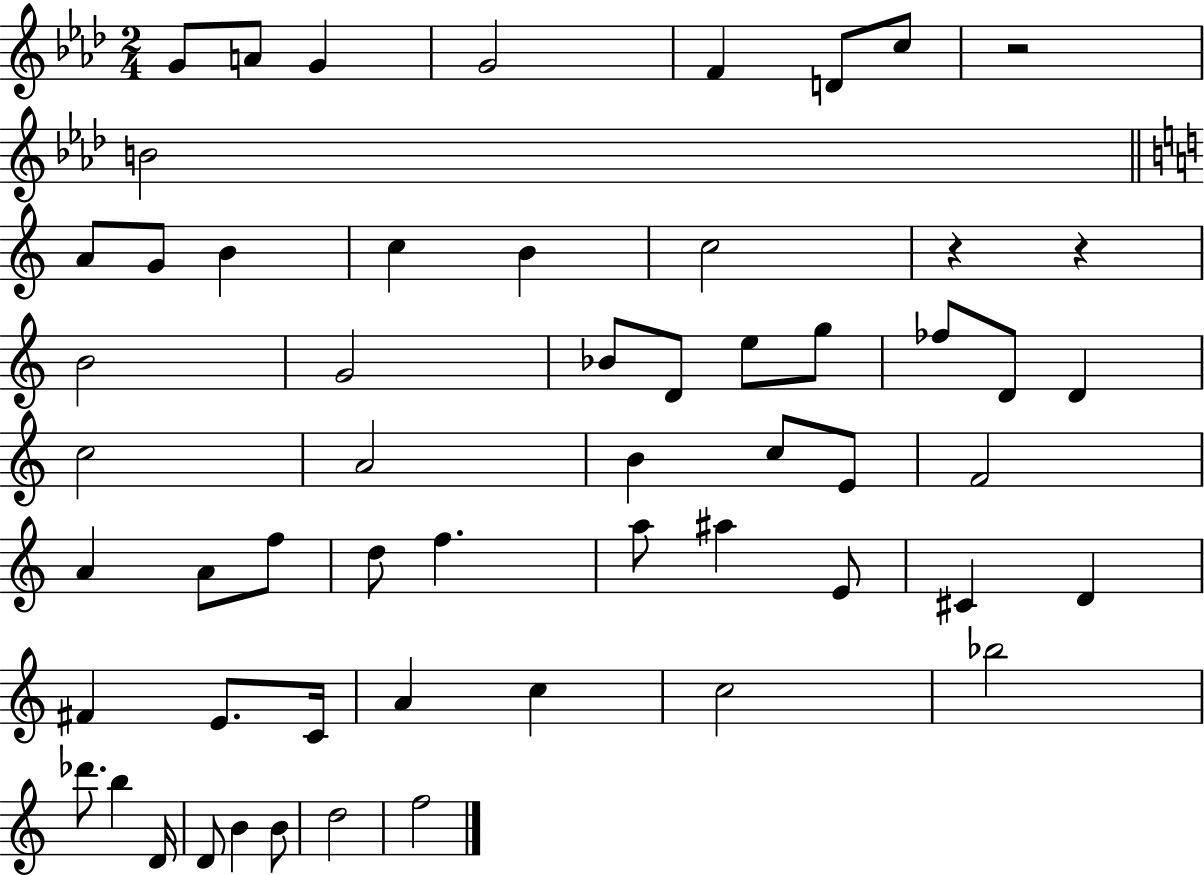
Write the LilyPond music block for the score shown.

{
  \clef treble
  \numericTimeSignature
  \time 2/4
  \key aes \major
  g'8 a'8 g'4 | g'2 | f'4 d'8 c''8 | r2 | \break b'2 | \bar "||" \break \key c \major a'8 g'8 b'4 | c''4 b'4 | c''2 | r4 r4 | \break b'2 | g'2 | bes'8 d'8 e''8 g''8 | fes''8 d'8 d'4 | \break c''2 | a'2 | b'4 c''8 e'8 | f'2 | \break a'4 a'8 f''8 | d''8 f''4. | a''8 ais''4 e'8 | cis'4 d'4 | \break fis'4 e'8. c'16 | a'4 c''4 | c''2 | bes''2 | \break des'''8. b''4 d'16 | d'8 b'4 b'8 | d''2 | f''2 | \break \bar "|."
}